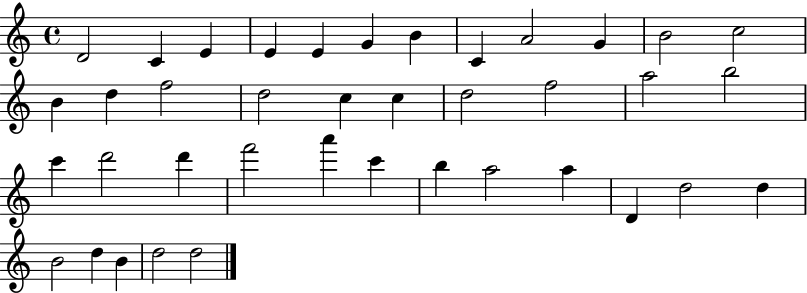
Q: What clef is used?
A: treble